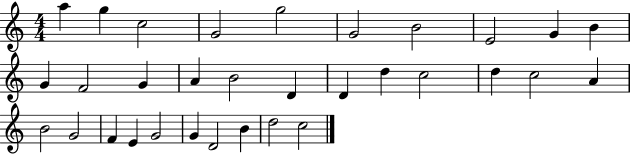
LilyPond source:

{
  \clef treble
  \numericTimeSignature
  \time 4/4
  \key c \major
  a''4 g''4 c''2 | g'2 g''2 | g'2 b'2 | e'2 g'4 b'4 | \break g'4 f'2 g'4 | a'4 b'2 d'4 | d'4 d''4 c''2 | d''4 c''2 a'4 | \break b'2 g'2 | f'4 e'4 g'2 | g'4 d'2 b'4 | d''2 c''2 | \break \bar "|."
}